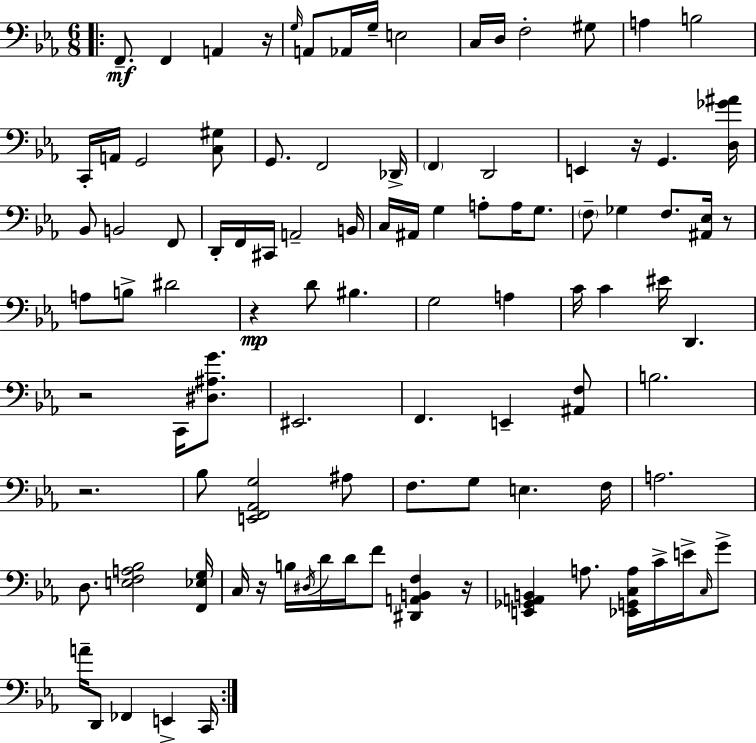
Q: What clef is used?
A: bass